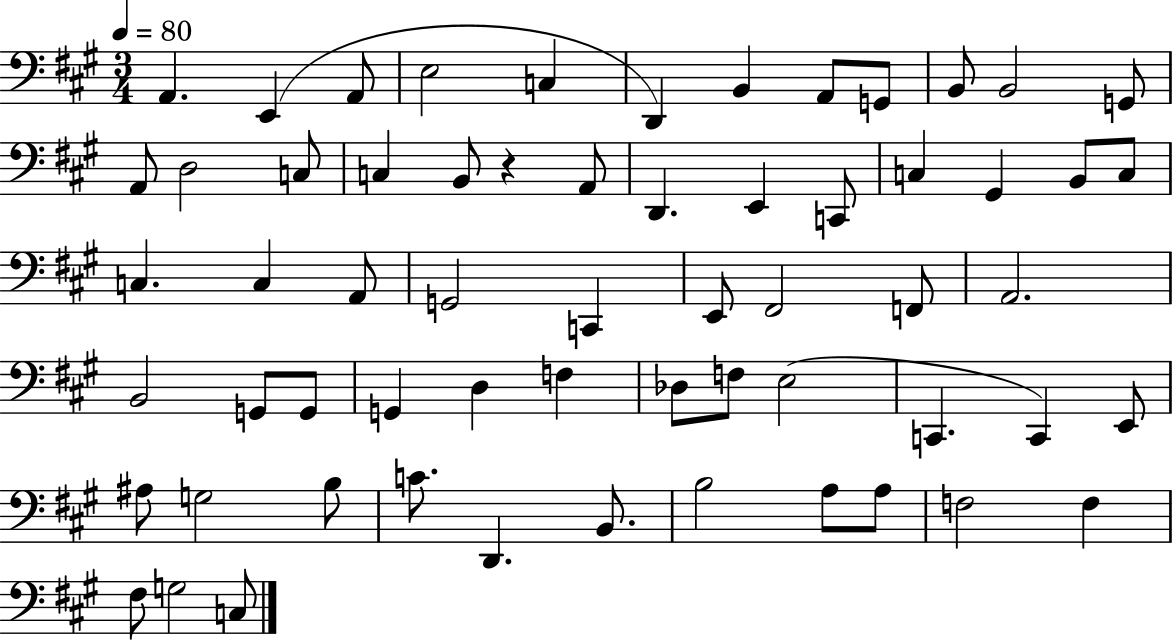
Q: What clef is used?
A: bass